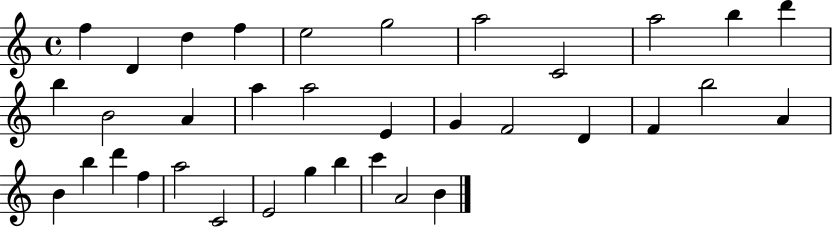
F5/q D4/q D5/q F5/q E5/h G5/h A5/h C4/h A5/h B5/q D6/q B5/q B4/h A4/q A5/q A5/h E4/q G4/q F4/h D4/q F4/q B5/h A4/q B4/q B5/q D6/q F5/q A5/h C4/h E4/h G5/q B5/q C6/q A4/h B4/q